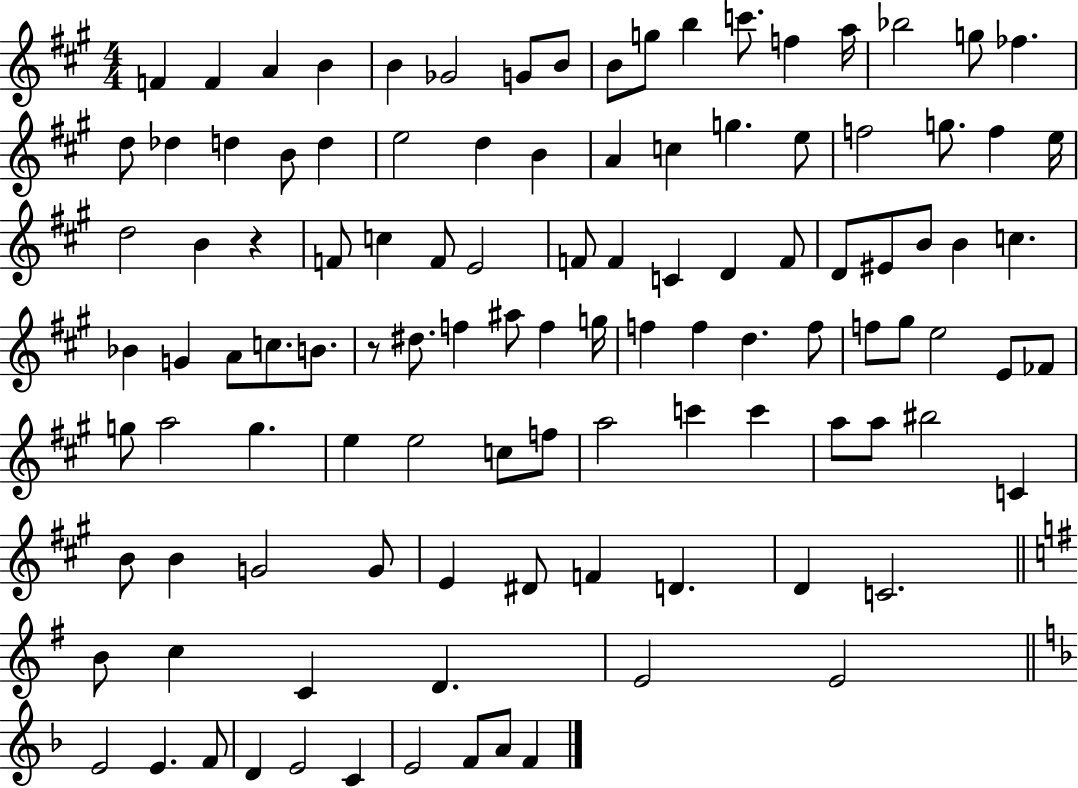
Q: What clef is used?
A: treble